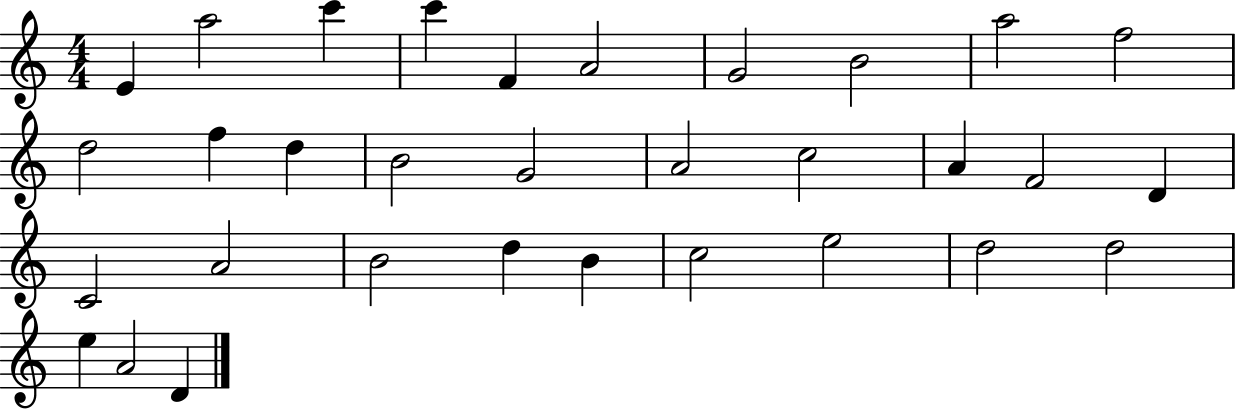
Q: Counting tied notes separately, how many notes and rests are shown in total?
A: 32